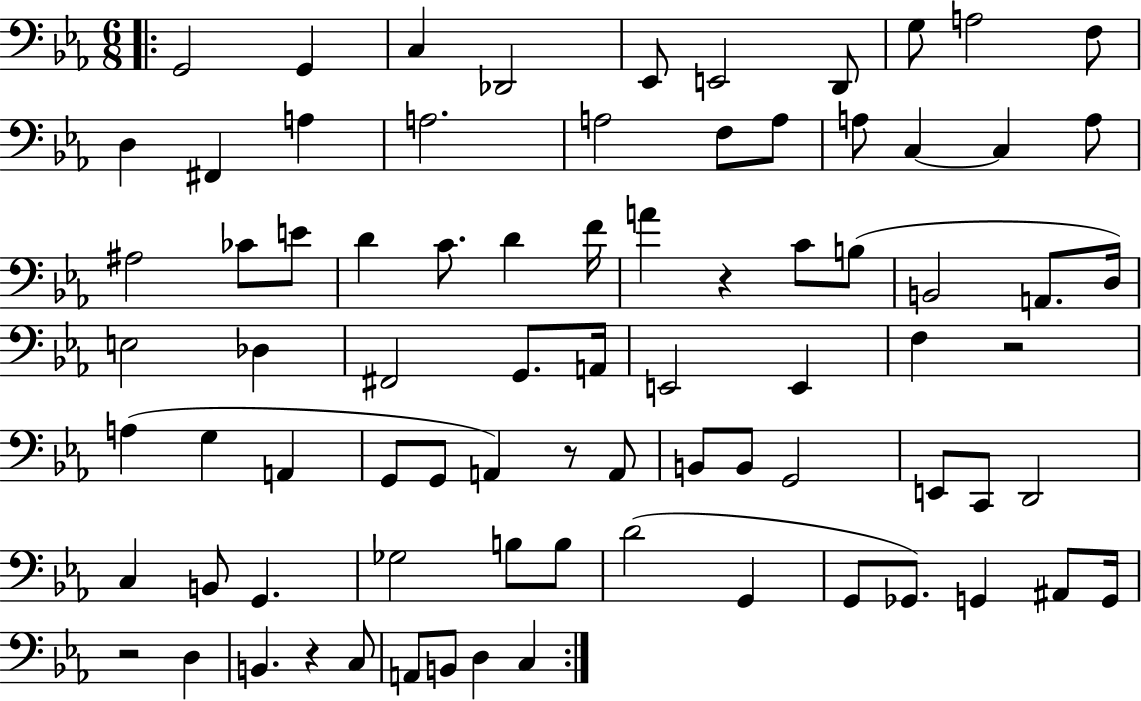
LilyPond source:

{
  \clef bass
  \numericTimeSignature
  \time 6/8
  \key ees \major
  \repeat volta 2 { \bar ".|:" g,2 g,4 | c4 des,2 | ees,8 e,2 d,8 | g8 a2 f8 | \break d4 fis,4 a4 | a2. | a2 f8 a8 | a8 c4~ c4 a8 | \break ais2 ces'8 e'8 | d'4 c'8. d'4 f'16 | a'4 r4 c'8 b8( | b,2 a,8. d16) | \break e2 des4 | fis,2 g,8. a,16 | e,2 e,4 | f4 r2 | \break a4( g4 a,4 | g,8 g,8 a,4) r8 a,8 | b,8 b,8 g,2 | e,8 c,8 d,2 | \break c4 b,8 g,4. | ges2 b8 b8 | d'2( g,4 | g,8 ges,8.) g,4 ais,8 g,16 | \break r2 d4 | b,4. r4 c8 | a,8 b,8 d4 c4 | }
}